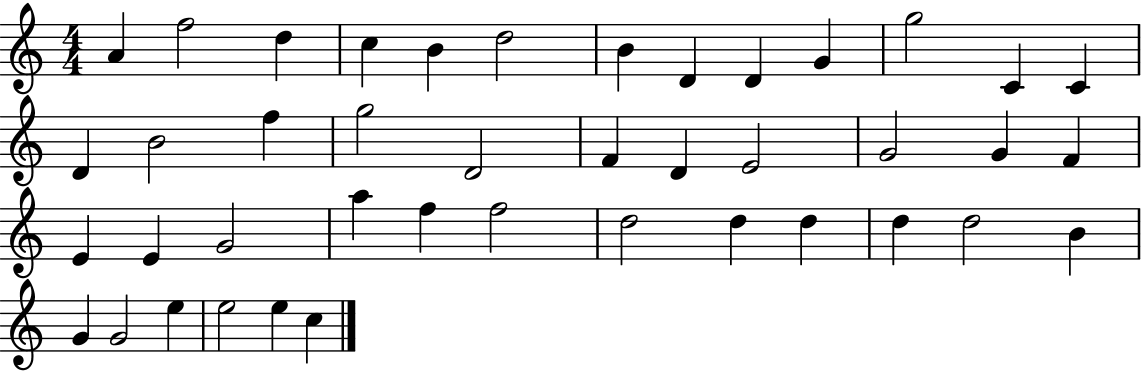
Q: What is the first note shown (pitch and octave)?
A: A4